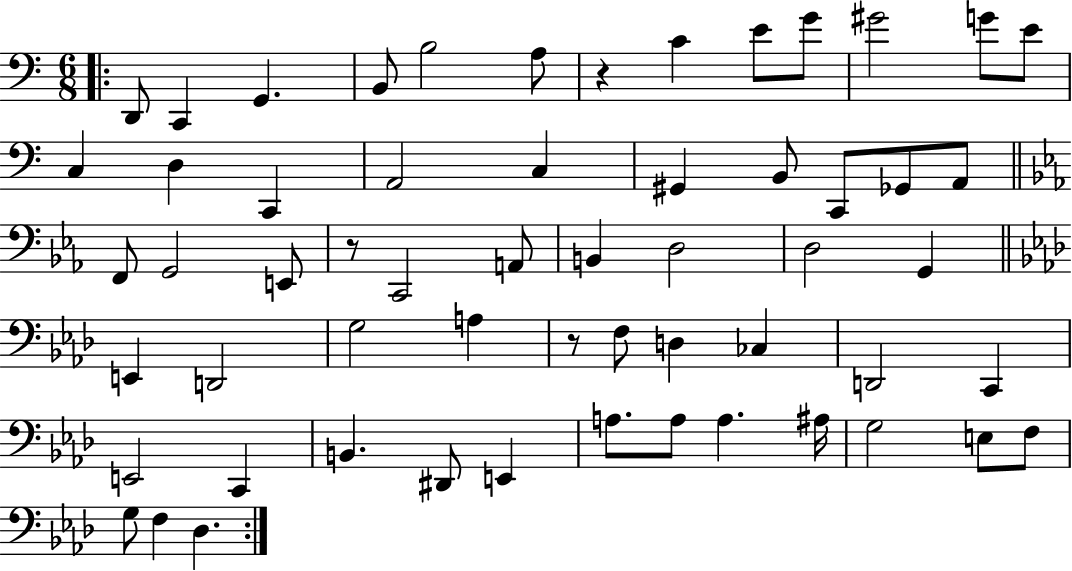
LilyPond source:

{
  \clef bass
  \numericTimeSignature
  \time 6/8
  \key c \major
  \repeat volta 2 { \bar ".|:" d,8 c,4 g,4. | b,8 b2 a8 | r4 c'4 e'8 g'8 | gis'2 g'8 e'8 | \break c4 d4 c,4 | a,2 c4 | gis,4 b,8 c,8 ges,8 a,8 | \bar "||" \break \key ees \major f,8 g,2 e,8 | r8 c,2 a,8 | b,4 d2 | d2 g,4 | \break \bar "||" \break \key aes \major e,4 d,2 | g2 a4 | r8 f8 d4 ces4 | d,2 c,4 | \break e,2 c,4 | b,4. dis,8 e,4 | a8. a8 a4. ais16 | g2 e8 f8 | \break g8 f4 des4. | }
}